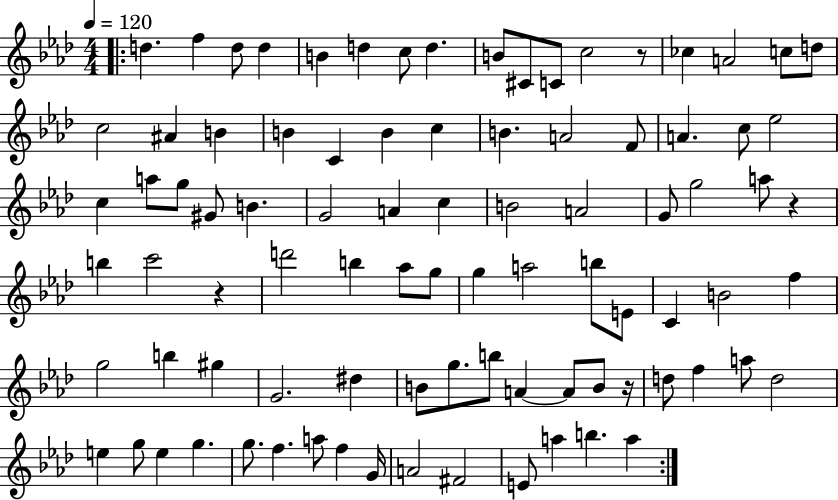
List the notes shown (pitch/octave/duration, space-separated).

D5/q. F5/q D5/e D5/q B4/q D5/q C5/e D5/q. B4/e C#4/e C4/e C5/h R/e Cb5/q A4/h C5/e D5/e C5/h A#4/q B4/q B4/q C4/q B4/q C5/q B4/q. A4/h F4/e A4/q. C5/e Eb5/h C5/q A5/e G5/e G#4/e B4/q. G4/h A4/q C5/q B4/h A4/h G4/e G5/h A5/e R/q B5/q C6/h R/q D6/h B5/q Ab5/e G5/e G5/q A5/h B5/e E4/e C4/q B4/h F5/q G5/h B5/q G#5/q G4/h. D#5/q B4/e G5/e. B5/e A4/q A4/e B4/e R/s D5/e F5/q A5/e D5/h E5/q G5/e E5/q G5/q. G5/e. F5/q. A5/e F5/q G4/s A4/h F#4/h E4/e A5/q B5/q. A5/q